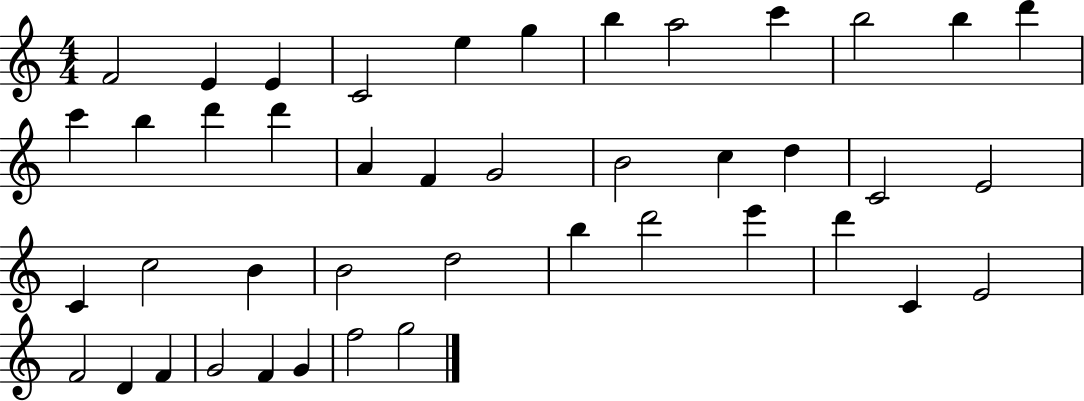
X:1
T:
M:4/4
L:1/8
K:C
F4 E2 E2 | C4 e2 g2 | b2 a4 c'2 | b4 b2 d'2 |
c'2 b2 d'2 d'2 | A2 F2 G4 | B4 c2 d2 | C4 E4 |
C2 c4 B2 | B4 d4 | b2 d'4 e'2 | d'2 C2 E4 |
F4 D2 F2 | G4 F2 G2 | f4 g4 |]